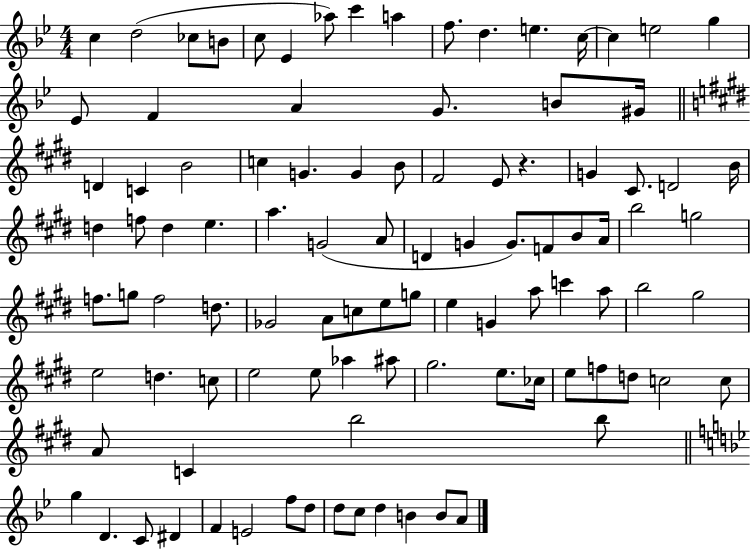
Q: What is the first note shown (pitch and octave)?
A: C5